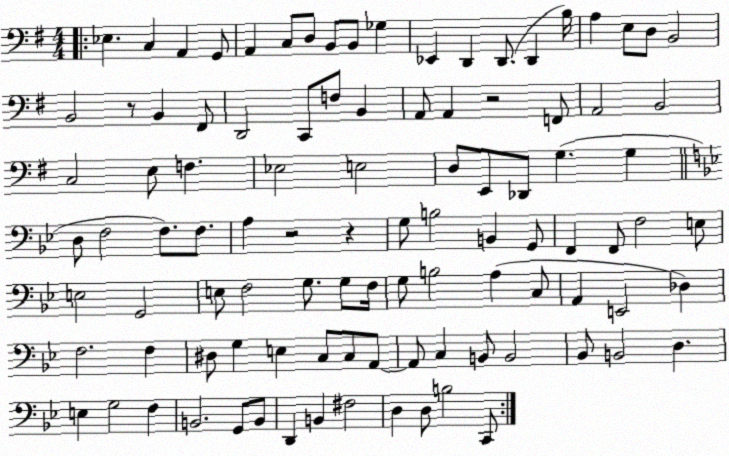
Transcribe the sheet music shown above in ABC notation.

X:1
T:
M:4/4
L:1/8
K:G clef=bass
|: _E,3 C,2 A,,2 G,, | A,,2 C, D, B,, B,, _G,2 | _E,,2 D,,2 (D,,3/2 D,,2 B,/2) | A,2 E, D, B,,4 |
B,,4 z B,,2 F,, | D,,4 C,, =F, B,,2 | A,, A,,2 z4 =F,, | A,,4 B,,4 |
C,4 E, =F,3 | _E,4 =E,4 | D, E,, _D,, (G,3 G,2 ||
K:Gm clef=bass
D, F,4 F,3/2) F,3/2 | A,2 z4 z2 | G, =B,4 =B,,2 G,, | F,,2 F,, F,4 =E, |
=E,4 G,,4 | =E, F,4 G,3/2 G, F,/2 | G, =B,4 (A,2 C, | A,,2 =E,,4 _D,2) |
F,6 F,2 | ^D, G,2 =E,2 C, C, A,,- | A,, C,2 =B,, =B,,4 | B,, =B,,4 D,3 |
=E,2 G,4 F,2 | =B,,6 G,, =B,, | D,,2 =B,,2 ^F,4 | D,2 D, =B,4 C,, :|